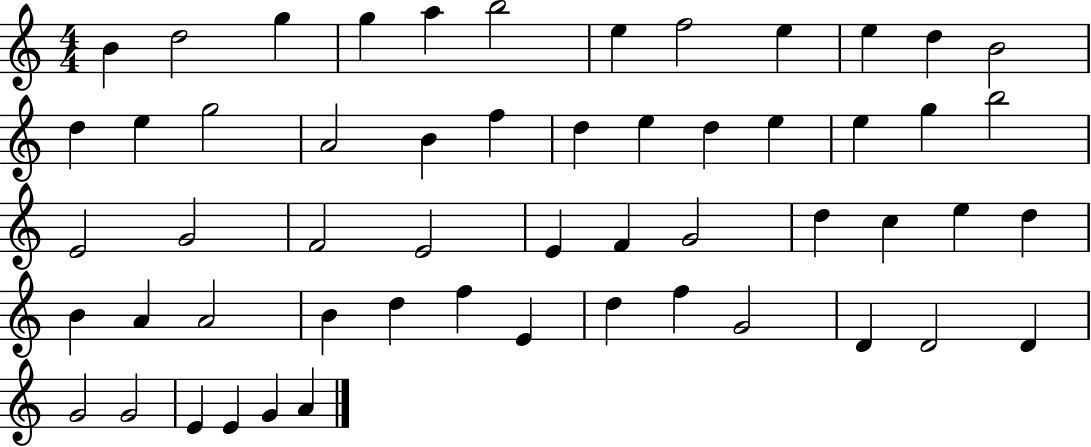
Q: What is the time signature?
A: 4/4